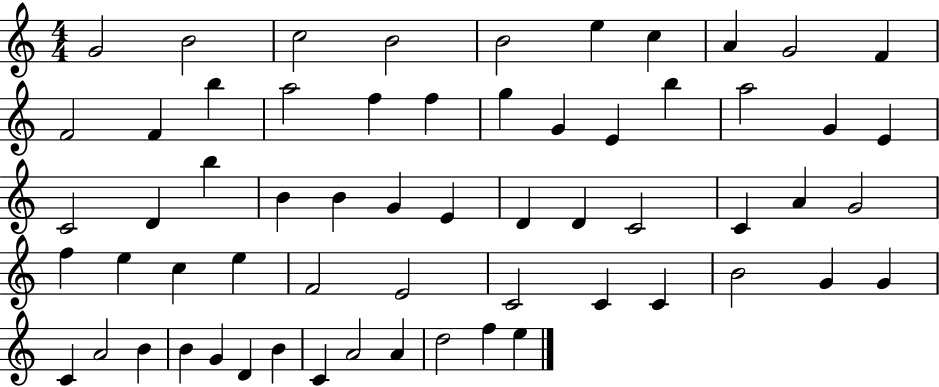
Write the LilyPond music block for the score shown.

{
  \clef treble
  \numericTimeSignature
  \time 4/4
  \key c \major
  g'2 b'2 | c''2 b'2 | b'2 e''4 c''4 | a'4 g'2 f'4 | \break f'2 f'4 b''4 | a''2 f''4 f''4 | g''4 g'4 e'4 b''4 | a''2 g'4 e'4 | \break c'2 d'4 b''4 | b'4 b'4 g'4 e'4 | d'4 d'4 c'2 | c'4 a'4 g'2 | \break f''4 e''4 c''4 e''4 | f'2 e'2 | c'2 c'4 c'4 | b'2 g'4 g'4 | \break c'4 a'2 b'4 | b'4 g'4 d'4 b'4 | c'4 a'2 a'4 | d''2 f''4 e''4 | \break \bar "|."
}